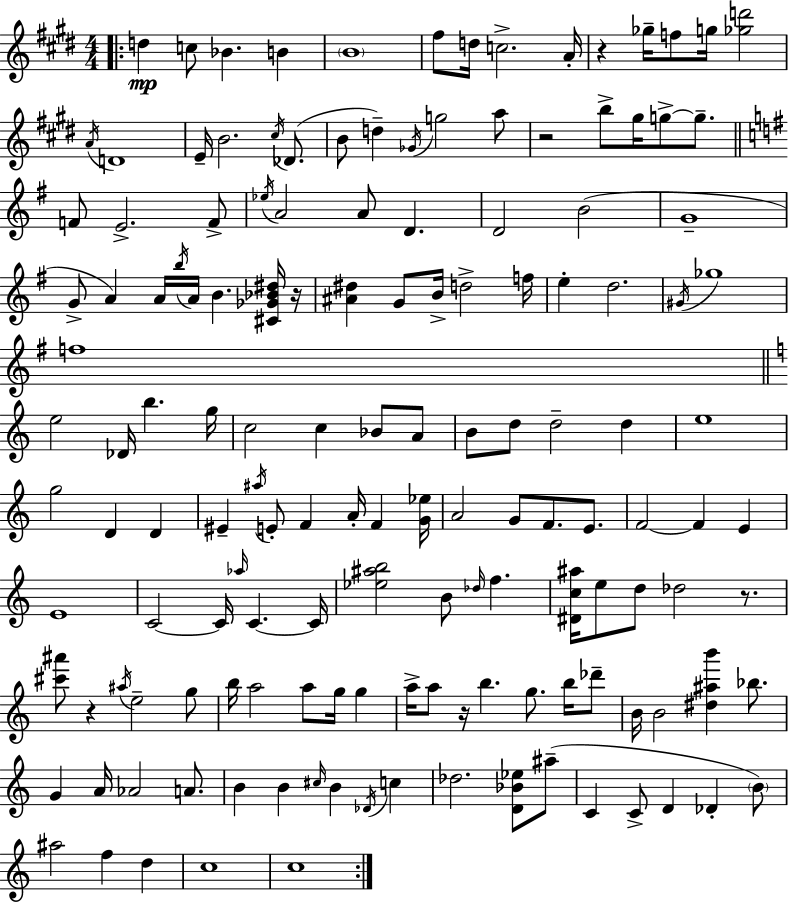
{
  \clef treble
  \numericTimeSignature
  \time 4/4
  \key e \major
  \repeat volta 2 { \bar ".|:" d''4\mp c''8 bes'4. b'4 | \parenthesize b'1 | fis''8 d''16 c''2.-> a'16-. | r4 ges''16-- f''8 g''16 <ges'' d'''>2 | \break \acciaccatura { a'16 } d'1 | e'16-- b'2. \acciaccatura { cis''16 } des'8.( | b'8 d''4--) \acciaccatura { ges'16 } g''2 a''8 | r2 b''8-> gis''16 g''8->~ g''8.-- | \break \bar "||" \break \key g \major f'8 e'2.-> f'8-> | \acciaccatura { ees''16 } a'2 a'8 d'4. | d'2 b'2( | g'1-- | \break g'8-> a'4) a'16 \acciaccatura { b''16 } a'16 b'4. <cis' ges' bes' dis''>16 r16 | <ais' dis''>4 g'8 b'16-> d''2-> f''16 | e''4-. d''2. | \acciaccatura { gis'16 } ges''1 | \break f''1 | \bar "||" \break \key a \minor e''2 des'16 b''4. g''16 | c''2 c''4 bes'8 a'8 | b'8 d''8 d''2-- d''4 | e''1 | \break g''2 d'4 d'4 | eis'4-- \acciaccatura { ais''16 } e'8-. f'4 a'16-. f'4 <g' ees''>16 | a'2 g'8 f'8. e'8. | f'2~ f'4 e'4 | \break e'1 | c'2~ c'16 \grace { aes''16 } c'4.~ c'16 | <ees'' ais'' b''>2 b'8 \grace { des''16 } f''4. | <dis' c'' ais''>16 e''8 d''8 des''2 r8. | \break <cis''' ais'''>8 r4 \acciaccatura { ais''16 } e''2-- g''8 | b''16 a''2 a''8 g''16 g''4 | a''16-> a''8 r16 b''4. g''8. b''16 des'''8-- | b'16 b'2 <dis'' ais'' b'''>4 bes''8. | \break g'4 a'16 aes'2 a'8. | b'4 b'4 \grace { cis''16 } b'4 \acciaccatura { des'16 } c''4 | des''2. <d' bes' ees''>8 ais''8--( | c'4 c'8-> d'4 des'4-. \parenthesize b'8) | \break ais''2 f''4 d''4 | c''1 | c''1 | }
}